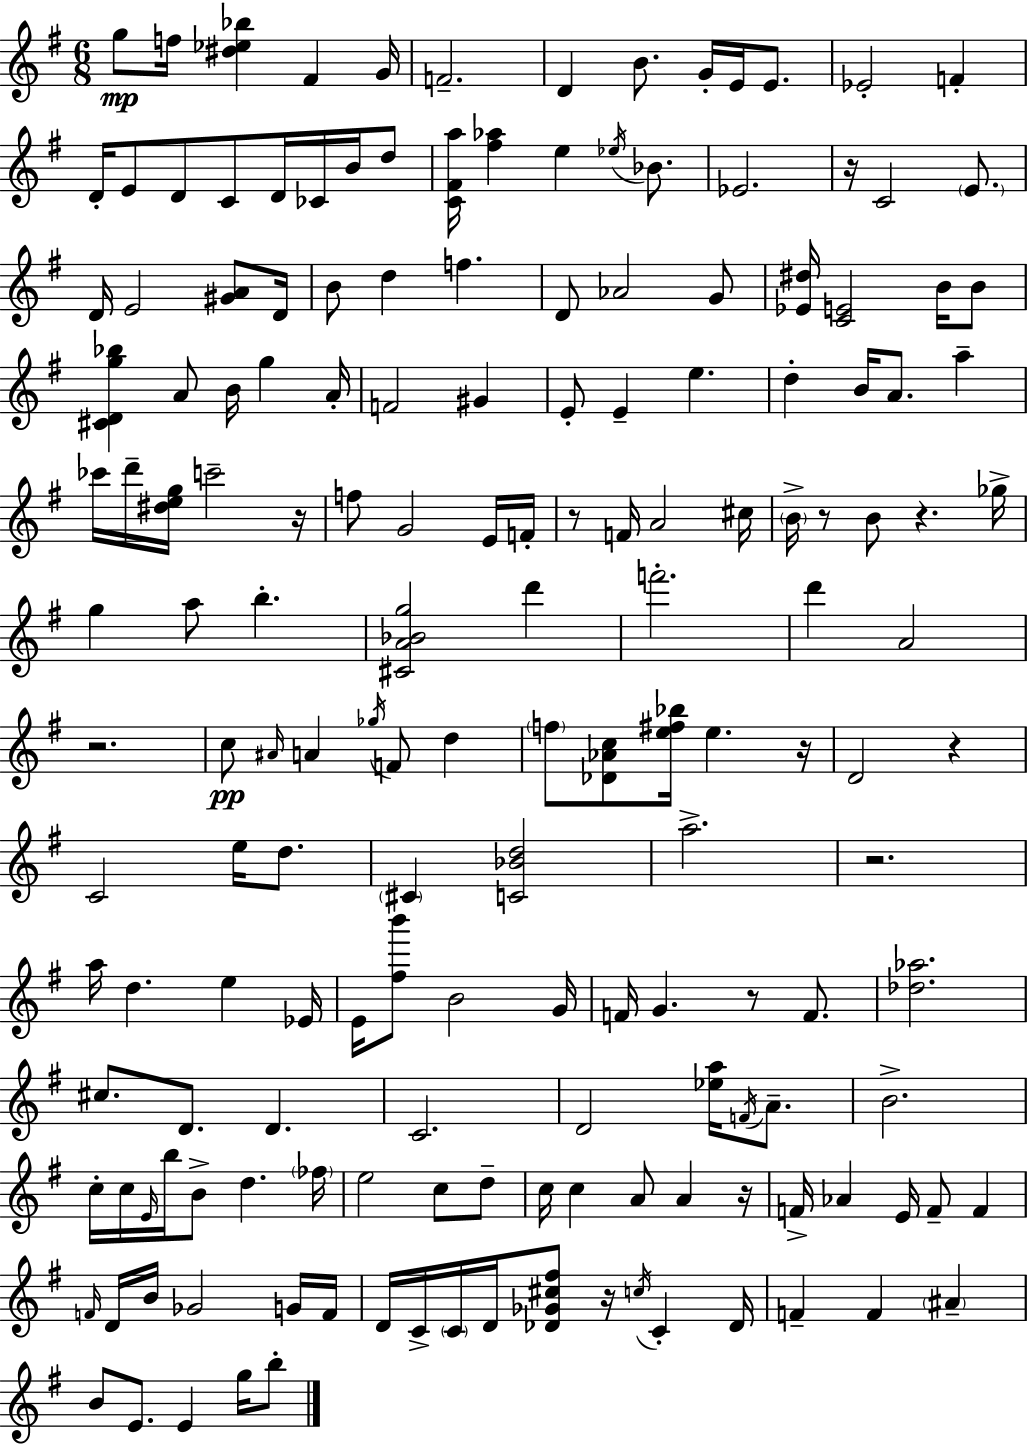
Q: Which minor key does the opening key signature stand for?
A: E minor